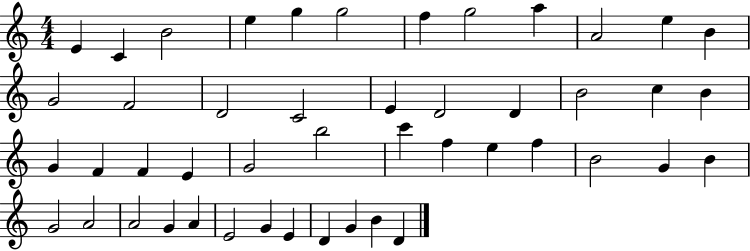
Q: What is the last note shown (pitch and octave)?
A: D4